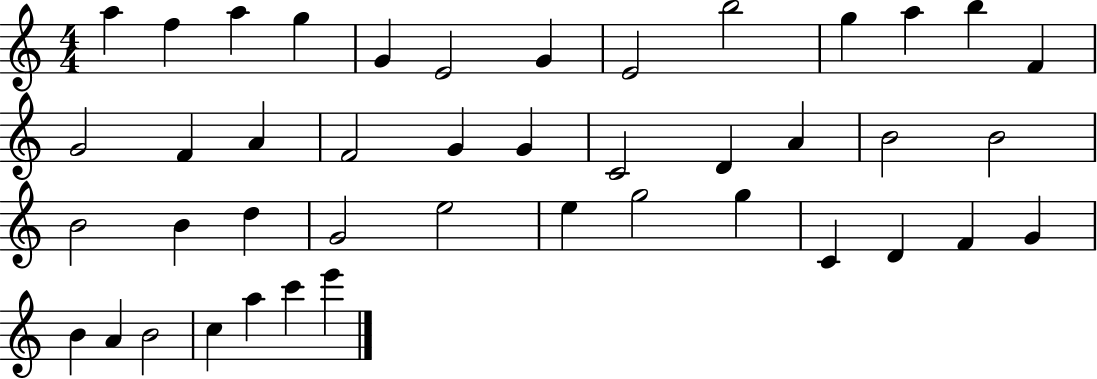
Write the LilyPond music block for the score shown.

{
  \clef treble
  \numericTimeSignature
  \time 4/4
  \key c \major
  a''4 f''4 a''4 g''4 | g'4 e'2 g'4 | e'2 b''2 | g''4 a''4 b''4 f'4 | \break g'2 f'4 a'4 | f'2 g'4 g'4 | c'2 d'4 a'4 | b'2 b'2 | \break b'2 b'4 d''4 | g'2 e''2 | e''4 g''2 g''4 | c'4 d'4 f'4 g'4 | \break b'4 a'4 b'2 | c''4 a''4 c'''4 e'''4 | \bar "|."
}